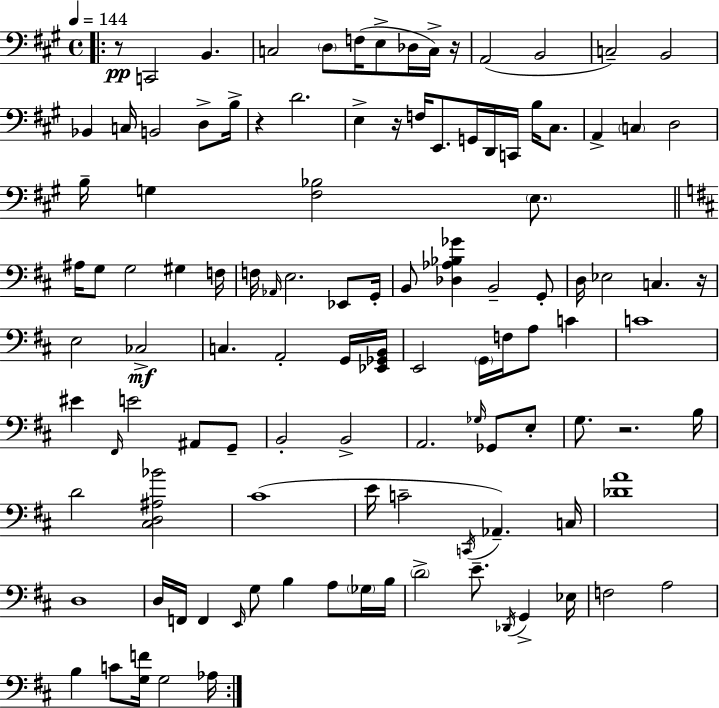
R/e C2/h B2/q. C3/h D3/e F3/s E3/e Db3/s C3/s R/s A2/h B2/h C3/h B2/h Bb2/q C3/s B2/h D3/e B3/s R/q D4/h. E3/q R/s F3/s E2/e. G2/s D2/s C2/s B3/s C#3/e. A2/q C3/q D3/h B3/s G3/q [F#3,Bb3]/h E3/e. A#3/s G3/e G3/h G#3/q F3/s F3/s {Ab2/s} E3/h. Eb2/e G2/s B2/e [Db3,Ab3,Bb3,Gb4]/q B2/h G2/e D3/s Eb3/h C3/q. R/s E3/h Cb3/h C3/q. A2/h G2/s [Eb2,Gb2,B2]/s E2/h G2/s F3/s A3/e C4/q C4/w E#4/q {F#2/s} E4/h A#2/e G2/e B2/h B2/h A2/h. {Gb3/s} Gb2/e E3/e G3/e. R/h. B3/s D4/h [C#3,D3,A#3,Bb4]/h C#4/w E4/s C4/h {C2/s} Ab2/q. C3/s [Db4,A4]/w D3/w D3/s F2/s F2/q {E2/s} G3/e B3/q A3/e Gb3/s B3/s D4/h E4/e. {Db2/s} G2/q Eb3/s F3/h A3/h B3/q C4/e [G3,F4]/s G3/h Ab3/s